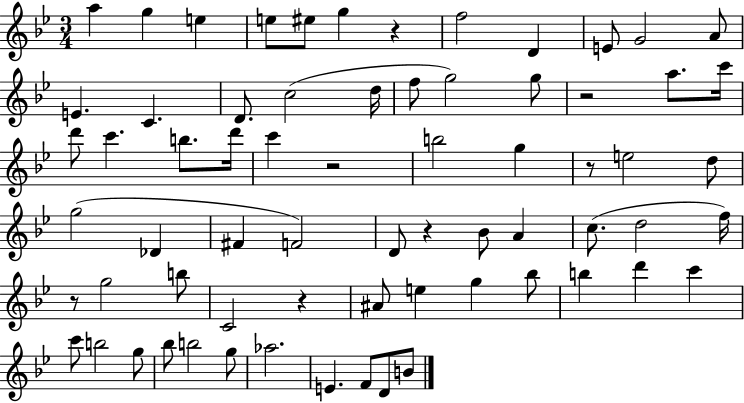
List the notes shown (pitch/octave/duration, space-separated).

A5/q G5/q E5/q E5/e E#5/e G5/q R/q F5/h D4/q E4/e G4/h A4/e E4/q. C4/q. D4/e. C5/h D5/s F5/e G5/h G5/e R/h A5/e. C6/s D6/e C6/q. B5/e. D6/s C6/q R/h B5/h G5/q R/e E5/h D5/e G5/h Db4/q F#4/q F4/h D4/e R/q Bb4/e A4/q C5/e. D5/h F5/s R/e G5/h B5/e C4/h R/q A#4/e E5/q G5/q Bb5/e B5/q D6/q C6/q C6/e B5/h G5/e Bb5/e B5/h G5/e Ab5/h. E4/q. F4/e D4/e B4/e